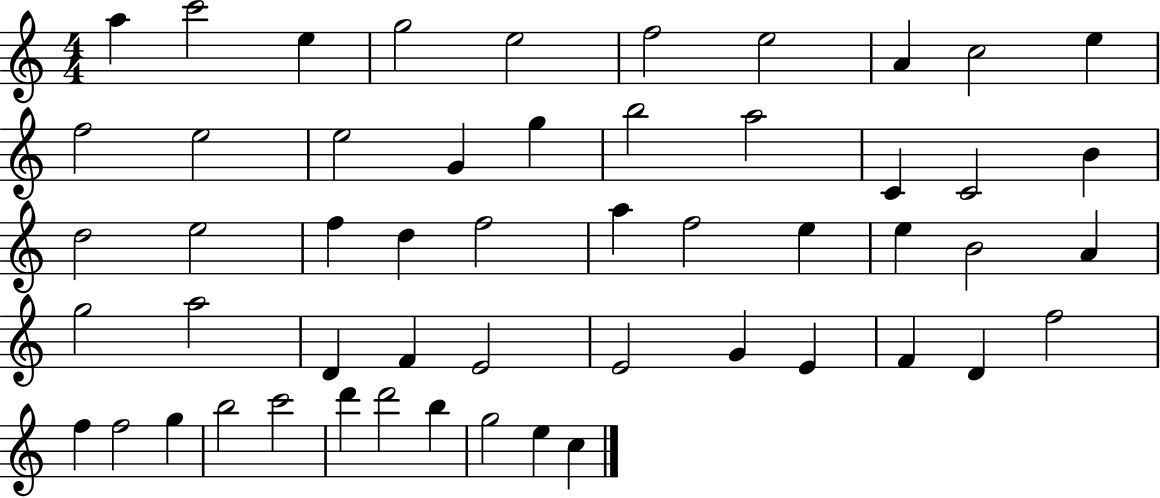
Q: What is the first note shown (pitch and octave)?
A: A5